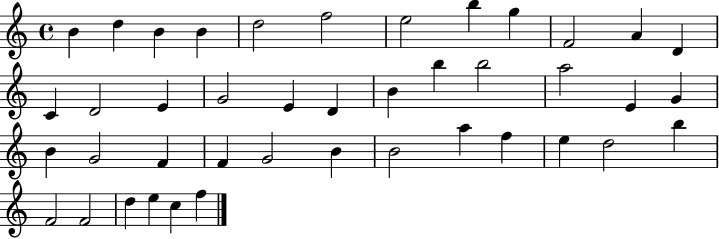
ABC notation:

X:1
T:
M:C
L:1/8
K:C
B2 d2 B2 B2 | d4 f4 | e4 b2 g2 | F4 A2 D2 |
C2 D4 E2 | G4 E2 D2 | B2 b2 b4 | a4 E2 G2 |
B2 G4 F2 | F2 G4 B2 | B4 a2 f2 | e2 d4 b2 |
F4 F4 | d2 e2 c2 f2 |]